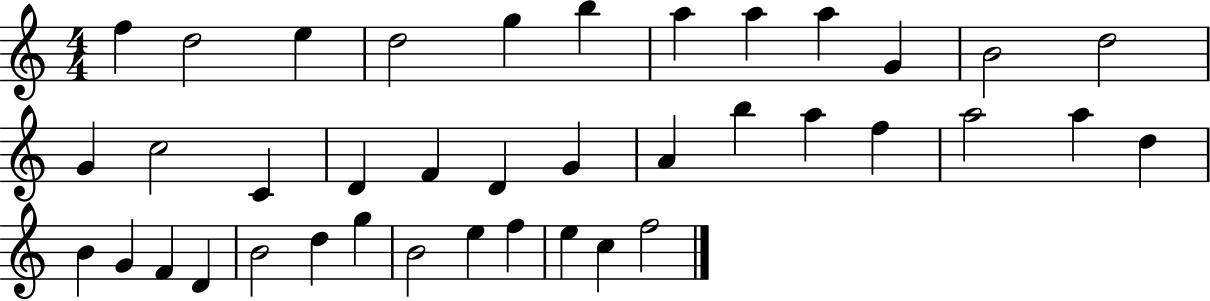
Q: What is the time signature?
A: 4/4